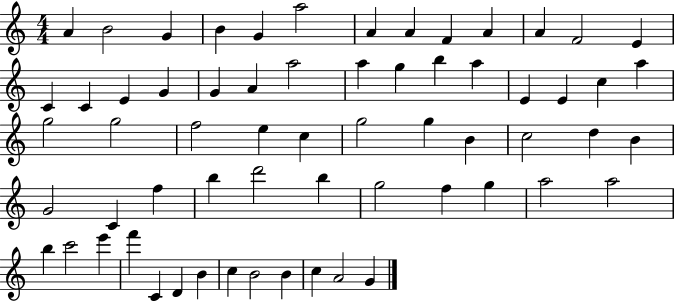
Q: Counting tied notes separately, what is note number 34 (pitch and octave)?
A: G5